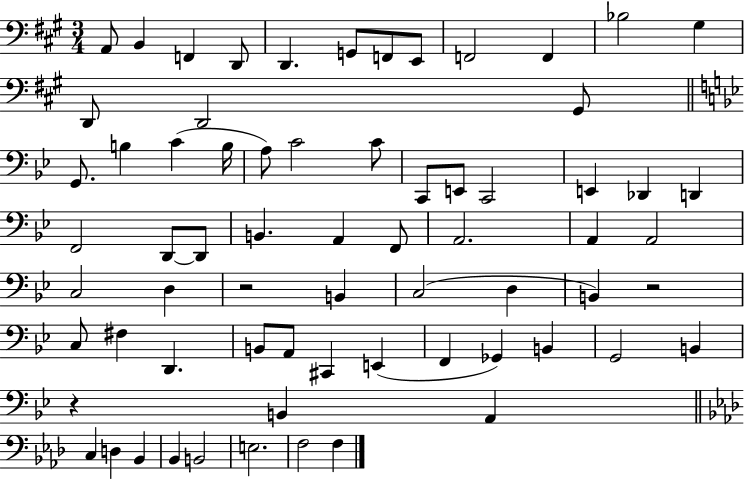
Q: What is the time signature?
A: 3/4